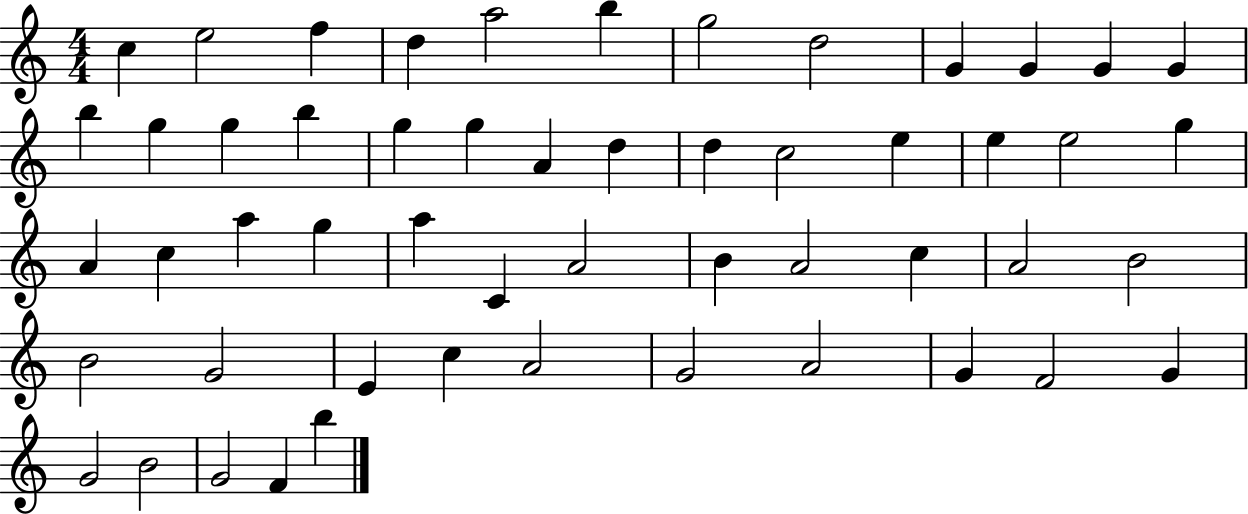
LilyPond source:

{
  \clef treble
  \numericTimeSignature
  \time 4/4
  \key c \major
  c''4 e''2 f''4 | d''4 a''2 b''4 | g''2 d''2 | g'4 g'4 g'4 g'4 | \break b''4 g''4 g''4 b''4 | g''4 g''4 a'4 d''4 | d''4 c''2 e''4 | e''4 e''2 g''4 | \break a'4 c''4 a''4 g''4 | a''4 c'4 a'2 | b'4 a'2 c''4 | a'2 b'2 | \break b'2 g'2 | e'4 c''4 a'2 | g'2 a'2 | g'4 f'2 g'4 | \break g'2 b'2 | g'2 f'4 b''4 | \bar "|."
}